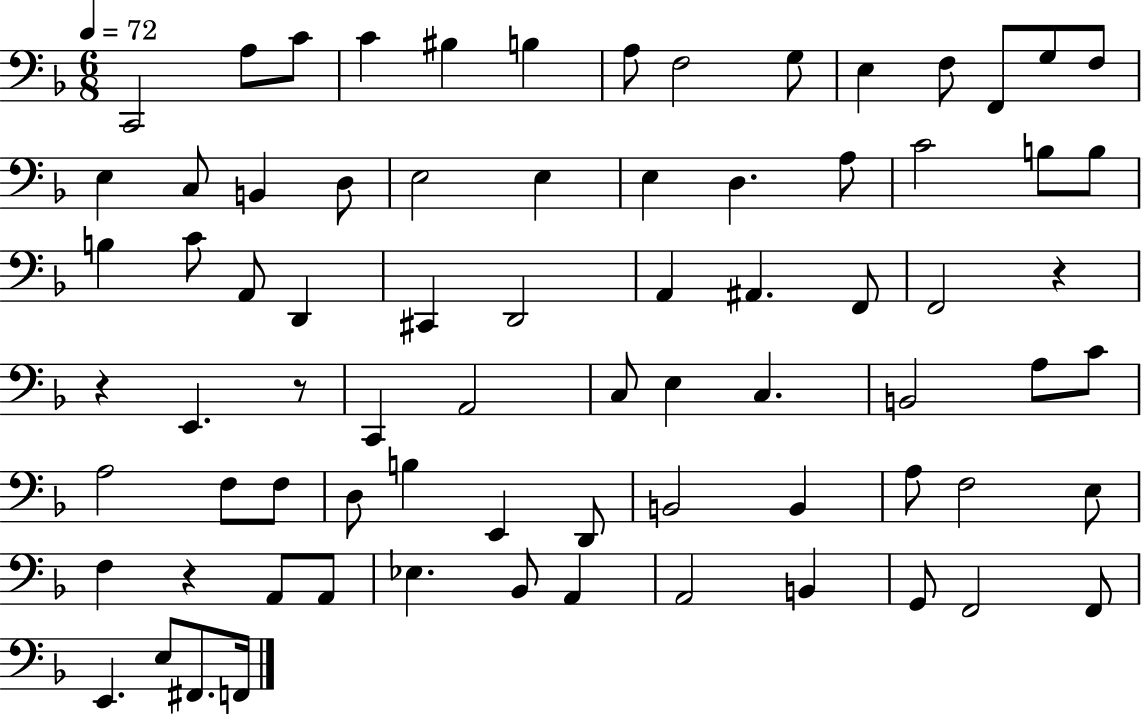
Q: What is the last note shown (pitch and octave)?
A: F2